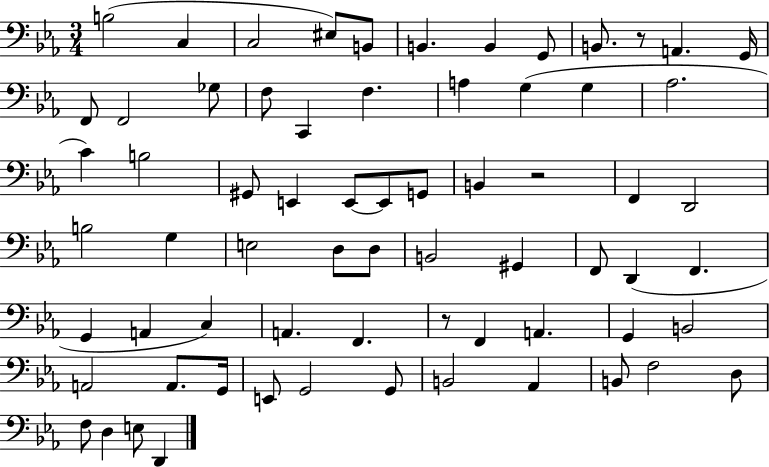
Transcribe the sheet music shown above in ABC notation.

X:1
T:
M:3/4
L:1/8
K:Eb clef=bass
(=B,4 C,2 | C,4 ^E,) =B,, | =B,,3 =B,,2 G,, | =B,,3/2 z =A,,3 G,,/2 |
F,, F,,4 _G, | F, C,,2 F,3 | =A,2 (G,2 G,2 | A,6 |
C2) =B,4 | ^G,, =E,,2 =E,,- =E,, =G,, | =B,,2 z4 | F,,2 D,,4 |
=B,4 G,2 | =E,4 D, D, | =B,,4 ^G,,2 | F,, (D,,2 F,,3 |
G,,2 =A,,2 C,2) | =A,,3 F,,3 | z F,,2 =A,,3 | G,,2 =B,,4 |
=A,,4 =A,,3/2 G,,/2 | =E,, G,,4 G,, | =B,,4 A,,2 | =B,, F,4 D, |
F, D,2 =E, D,,2 |]